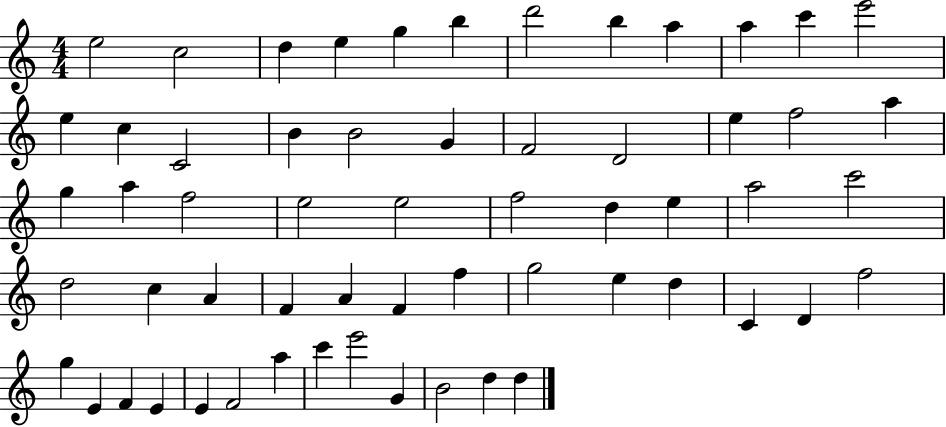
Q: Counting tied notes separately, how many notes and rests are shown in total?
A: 59